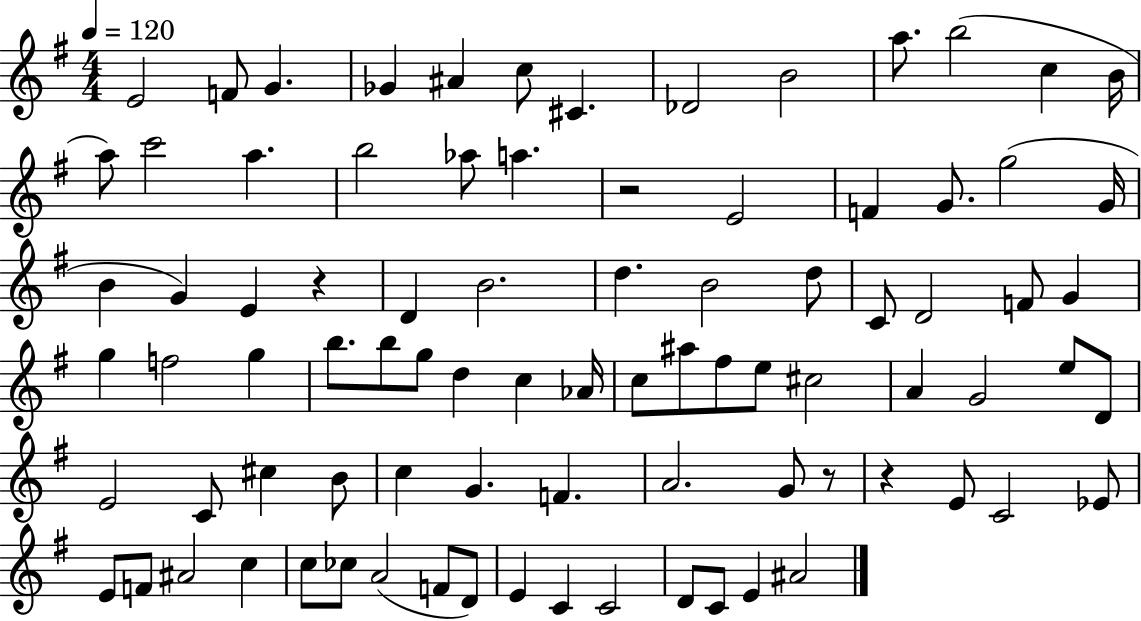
X:1
T:
M:4/4
L:1/8
Q:1/4=120
K:G
E4 =F G3 | _G2 ^A2 c ^C3 | _D4 B4 | a3/2 (b4 c2 B/2 |
a) c'4 a3 | b4 _a =a3 | z4 E4 | =F2 G3/2 (g4 G/2 |
B2 G2) E2 z2 | D2 B6 | d3 B4 d | C D4 =F G2 |
g2 =f4 g2 | b3/2 b g d2 c2 _A/2 | c ^a f e ^c4 | A2 G4 e D |
E4 C ^c2 B | c2 G3 =F3 | A6 G z | z2 E C4 _E |
E =F ^A4 c2 | c _c (A4 =F D) | E2 C2 C4 | D C E2 ^A4 |]